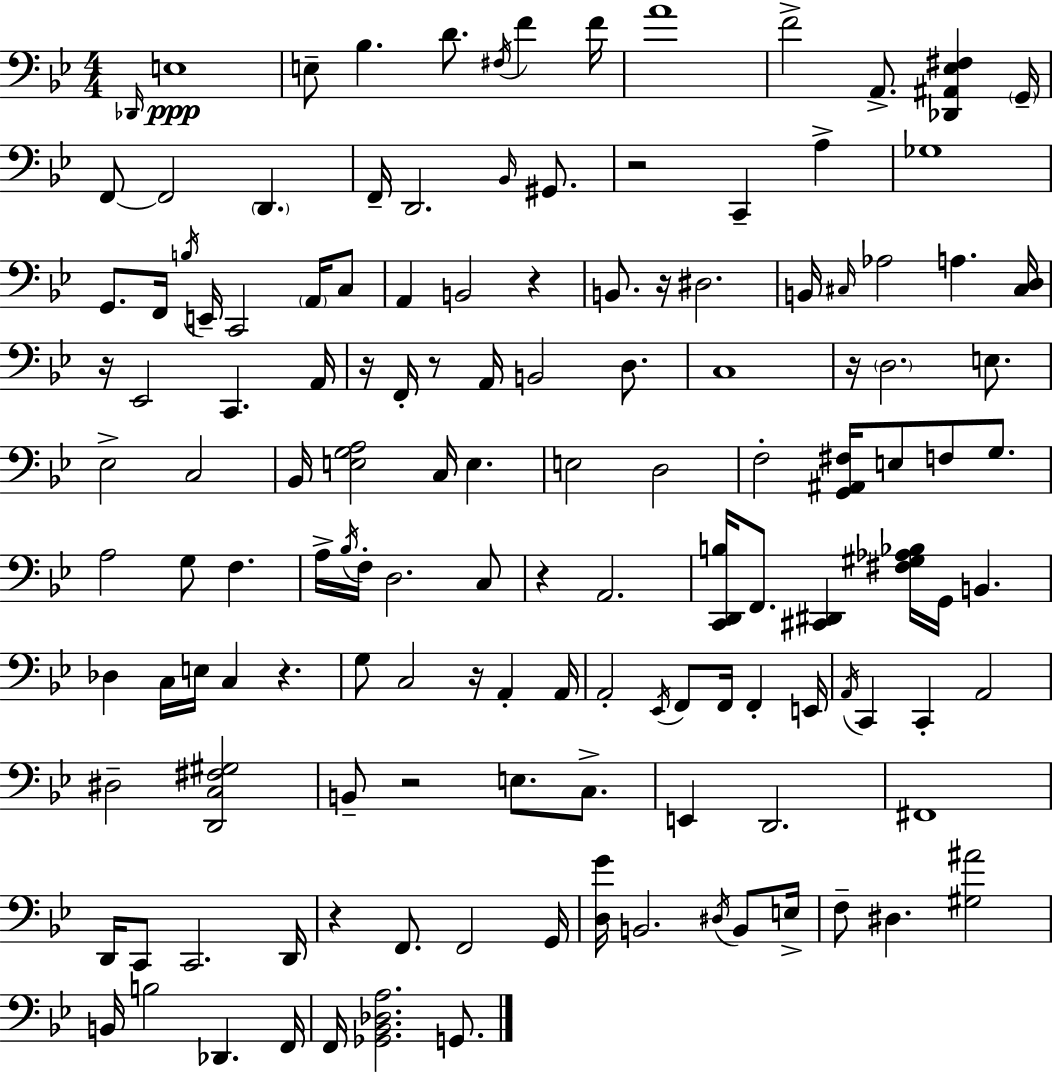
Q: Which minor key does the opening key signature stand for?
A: G minor